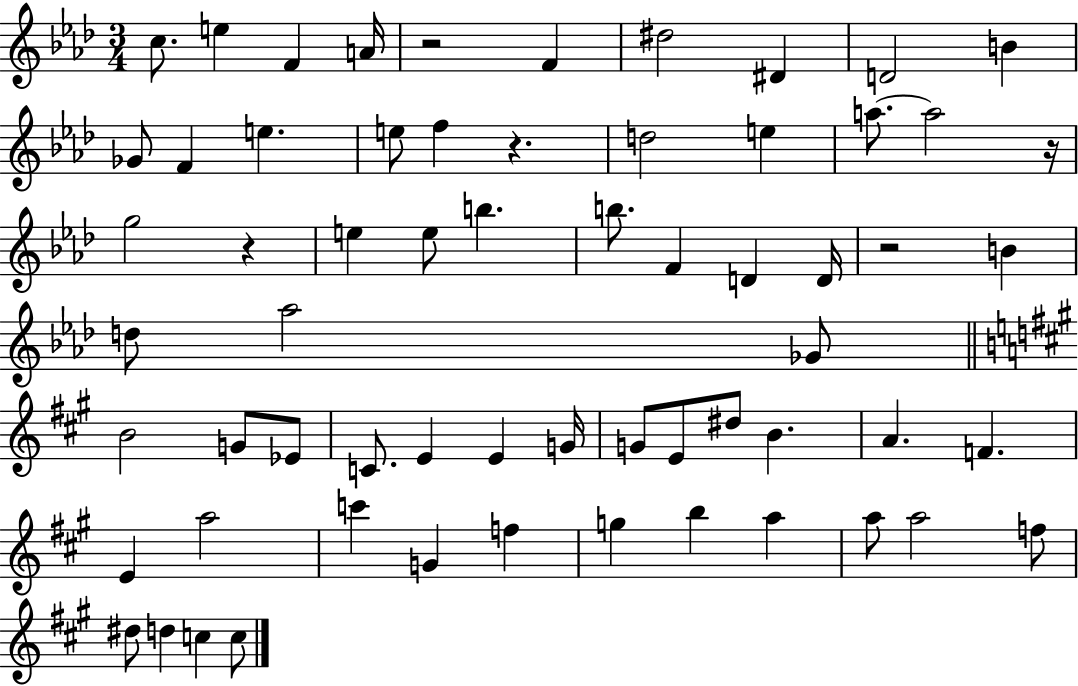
X:1
T:
M:3/4
L:1/8
K:Ab
c3/2 =e2 F2 =A/2 | z4 F2 | ^d4 ^D2 | =D4 =B2 |
_G F2 =e3 | =e f2 z3 | =d4 =e2 | =a3/2- =a4 z/2 |
g4 z2 | =e2 =e =b3 | =b3/2 F2 =D2 =D/2 | z4 =B2 |
=d a4 _G ||
K:A
B4 =G _E | =C3/2 E2 E2 =G/2 | =G E ^d B3 | A3 =F3 |
E2 a4 | =c'2 =G2 =f2 | =g2 b2 a2 | a a4 =f |
^d =d2 =c2 =c |]